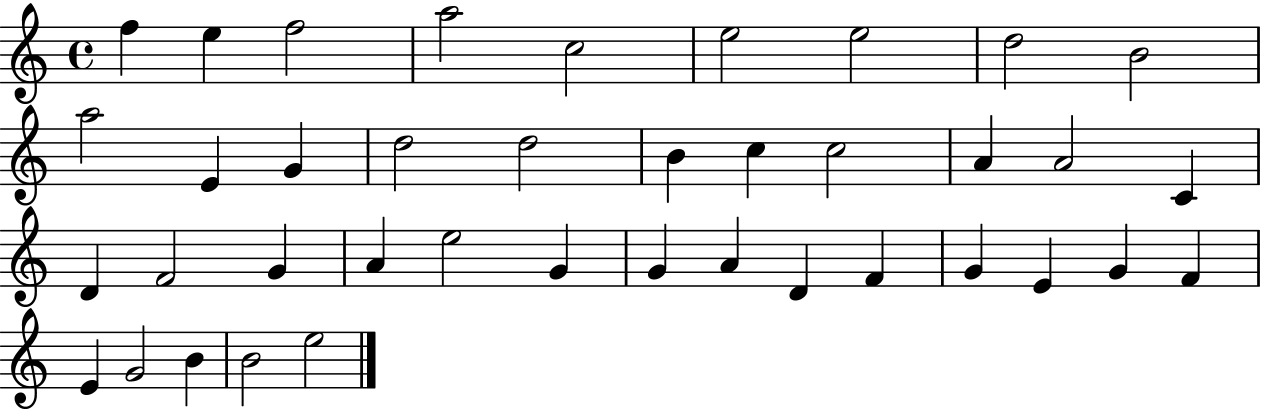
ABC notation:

X:1
T:
M:C
L:1/8
K:C
f2 e2 f4 | a4 c4 | e4 e4 | d4 B4 |
a4 E2 G2 | d4 d4 | B2 c2 c4 | A2 A4 C2 |
D2 F4 G2 | A2 e4 G2 | G2 A2 D2 F2 | G2 E2 G2 F2 |
E2 G4 B2 | B4 e4 |]